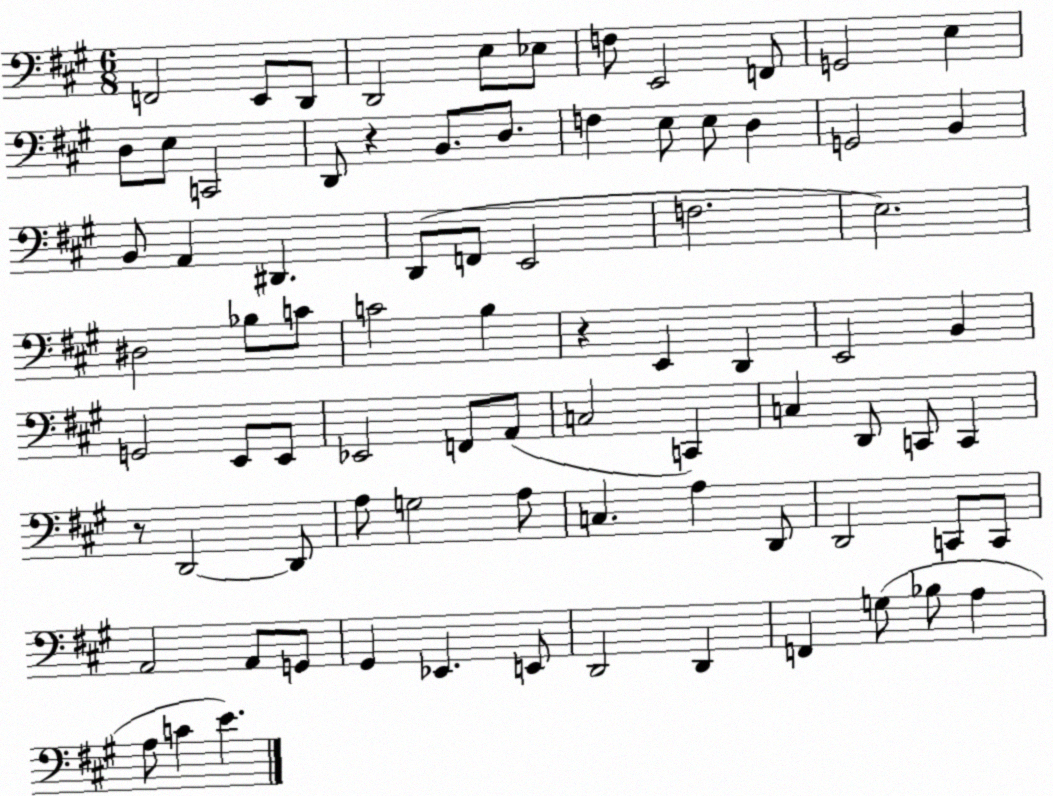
X:1
T:
M:6/8
L:1/8
K:A clef=bass
=F,,4 E,, D,, | D,,4 E, _E, | =F, E,,4 =F,, | =G,,4 E,2 |
D, E, =C,,4 | D,, z2 B,,3/2 D,3/2 | =F,2 E, E, D,2 | =G,,4 B,,2 |
B,, A,,2 ^D,,3 | (D,, =F,, E,,4 | =F,6 | E,6) |
^D,4 _B, =C | =C4 B,2 | z2 E,,2 D,,2 | E,,4 B,,2 |
=G,,4 E,, E,, | _E,,4 =F,, (A,, | =C,4 =C,,2) | =C,2 D,, =C,, =C,,2 |
z D,,4- D,, | A, =G,4 A, | =C,3 A,2 D,, | D,,4 =C,, =C,, |
A,,4 A,, =G,, | G,,2 _E,,3 =E,, | D,,4 D,,2 | =F,,2 (=G, _B, A,2 |
A, =C2 E3) |]